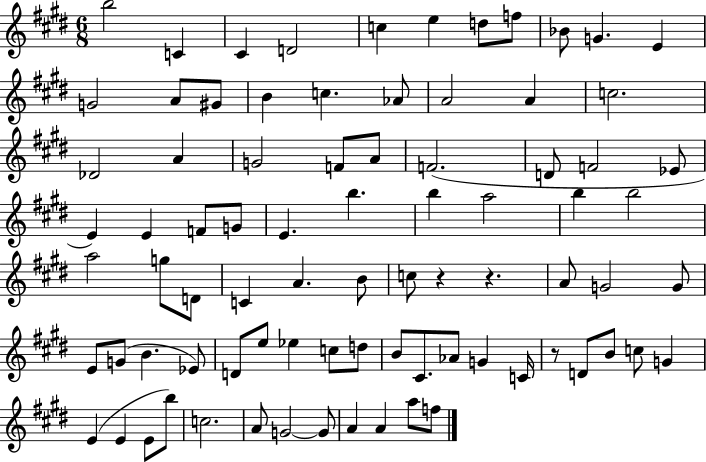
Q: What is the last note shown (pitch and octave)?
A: F5